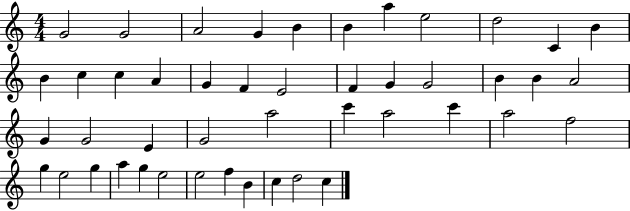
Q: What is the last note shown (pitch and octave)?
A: C5